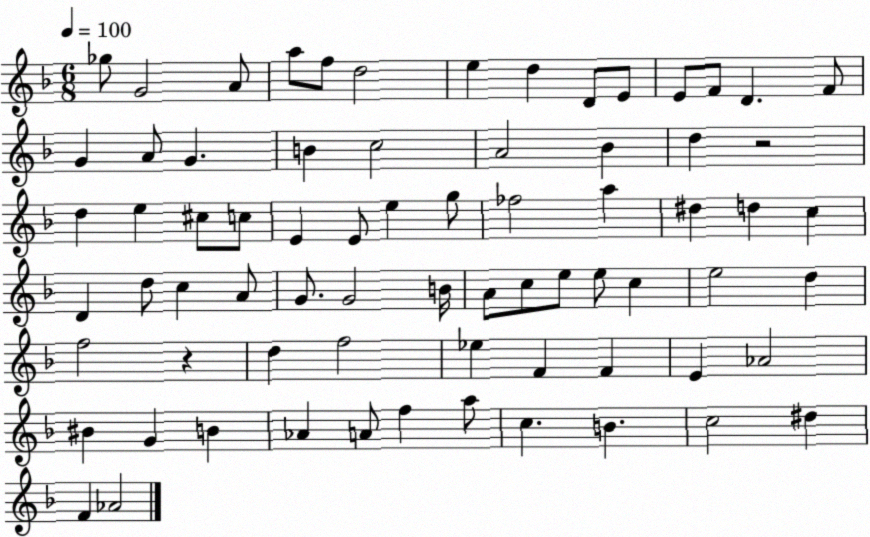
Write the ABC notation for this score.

X:1
T:
M:6/8
L:1/8
Q:1/4=100
K:F
_g =G4 A | a f d4 | e2 d2 D E | E F D3 F |
G2 A G3 | =B2 c4 | A4 B2 | d2 z4 |
d2 e2 ^c =c | E2 E e2 g | _f4 a2 | ^d2 =d2 c2 |
D2 d c2 A | G3/2 G4 =B/2 | A c e e c2 | e4 d2 |
f4 z2 | d2 f4 | _e2 F2 F2 | E2 _A4 |
^B2 G2 =B2 | _A2 =A f2 =a | c3 =B3 | c4 ^d2 |
F2 _A4 |]